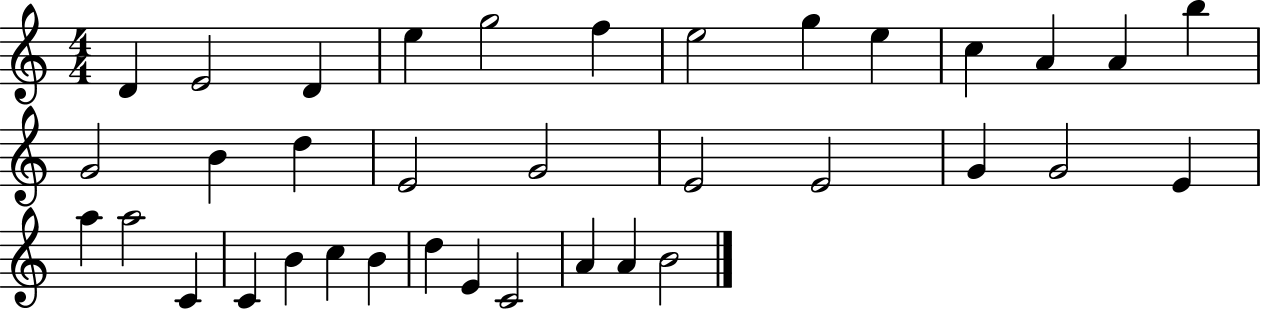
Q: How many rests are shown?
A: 0